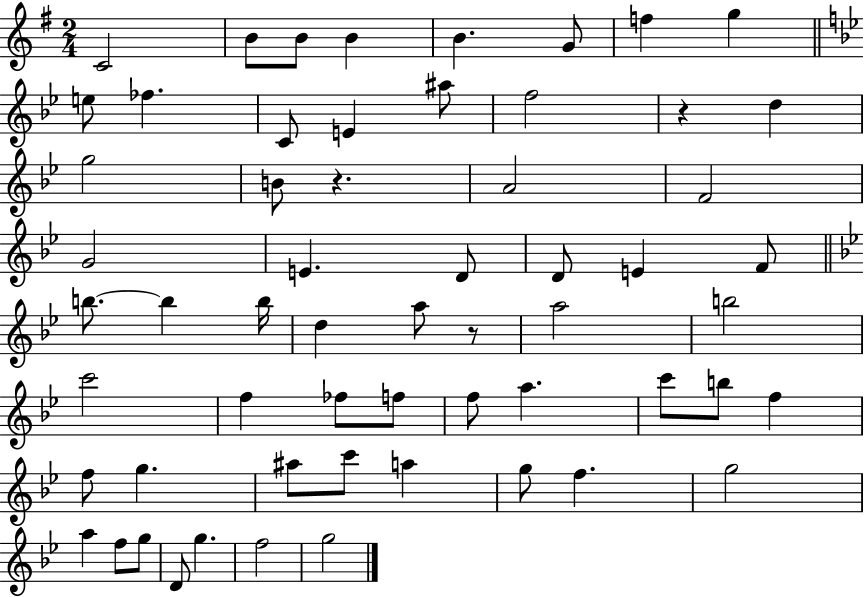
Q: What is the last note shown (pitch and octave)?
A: G5